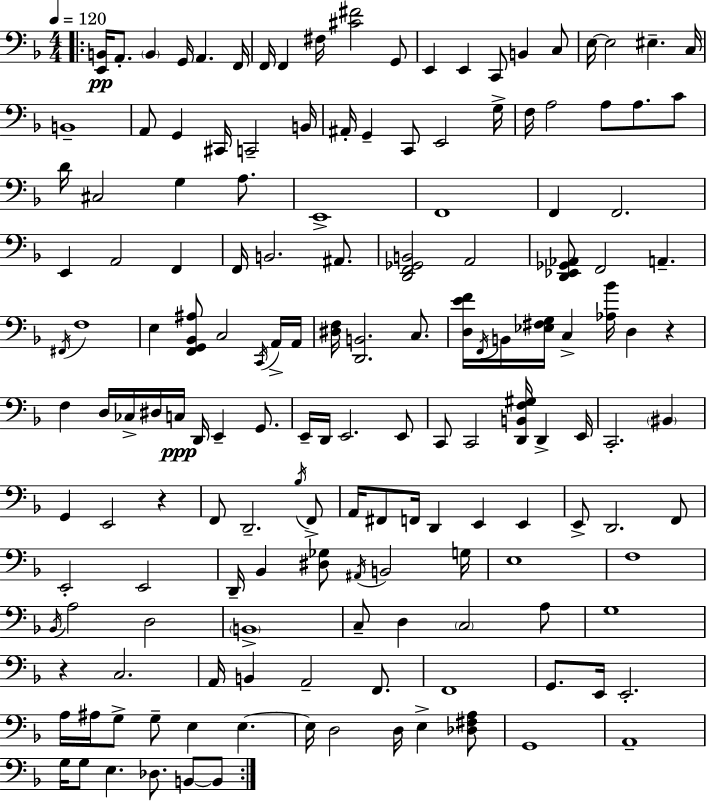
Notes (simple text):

[E2,B2]/s A2/e. B2/q G2/s A2/q. F2/s F2/s F2/q F#3/s [C#4,F#4]/h G2/e E2/q E2/q C2/e B2/q C3/e E3/s E3/h E#3/q. C3/s B2/w A2/e G2/q C#2/s C2/h B2/s A#2/s G2/q C2/e E2/h G3/s F3/s A3/h A3/e A3/e. C4/e D4/s C#3/h G3/q A3/e. E2/w F2/w F2/q F2/h. E2/q A2/h F2/q F2/s B2/h. A#2/e. [D2,F2,Gb2,B2]/h A2/h [D2,Eb2,Gb2,Ab2]/e F2/h A2/q. {F#2/s} F3/w E3/q [F2,G2,Bb2,A#3]/e C3/h {C2/s} A2/s A2/s [D#3,F3]/s [D2,B2]/h. C3/e. [D3,E4,F4]/s {F2/s} B2/s [Eb3,F#3,G3]/s C3/q [Ab3,Bb4]/s D3/q R/q F3/q D3/s Cb3/s D#3/s C3/s D2/s E2/q G2/e. E2/s D2/s E2/h. E2/e C2/e C2/h [D2,B2,F3,G#3]/s D2/q E2/s C2/h. B#2/q G2/q E2/h R/q F2/e D2/h. {Bb3/s} F2/e A2/s F#2/e F2/s D2/q E2/q E2/q E2/e D2/h. F2/e E2/h E2/h D2/s Bb2/q [D#3,Gb3]/e {A#2/s} B2/h G3/s E3/w F3/w {Bb2/s} A3/h D3/h B2/w C3/e D3/q C3/h A3/e G3/w R/q C3/h. A2/s B2/q A2/h F2/e. F2/w G2/e. E2/s E2/h. A3/s A#3/s G3/e G3/e E3/q E3/q. E3/s D3/h D3/s E3/q [Db3,F#3,A3]/e G2/w A2/w G3/s G3/e E3/q. Db3/e. B2/e B2/e